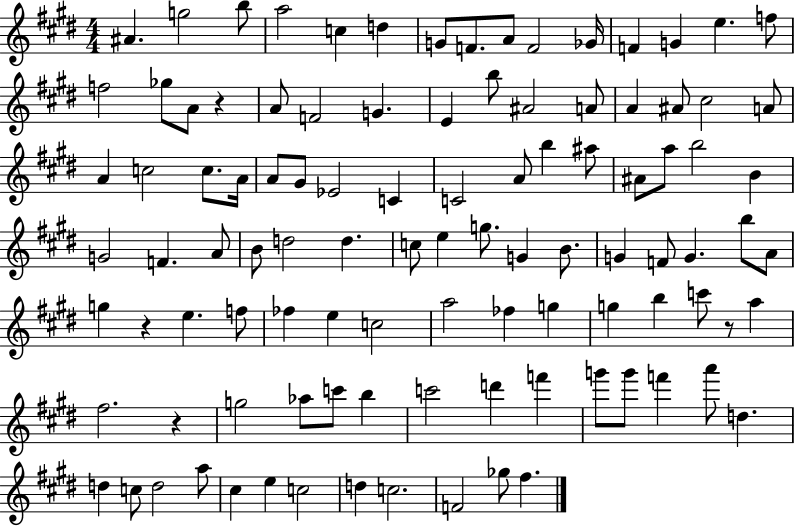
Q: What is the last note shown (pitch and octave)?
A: F#5